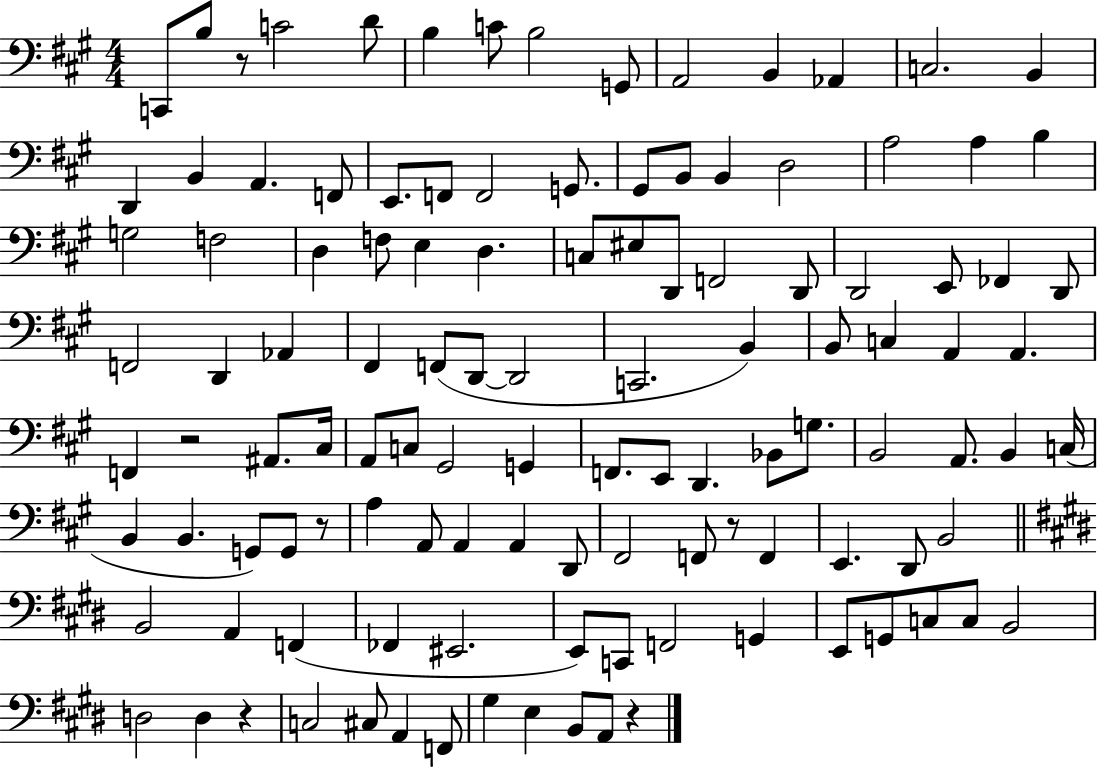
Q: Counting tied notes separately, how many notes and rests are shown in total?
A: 117